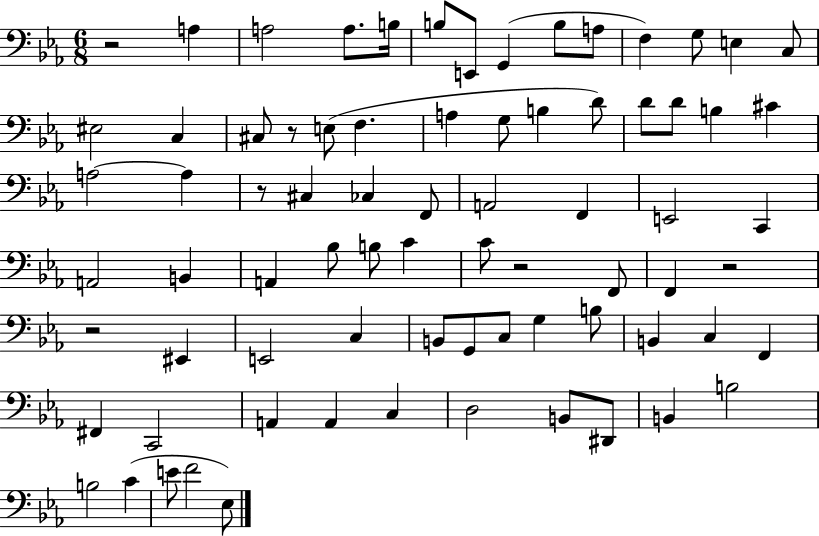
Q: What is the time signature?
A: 6/8